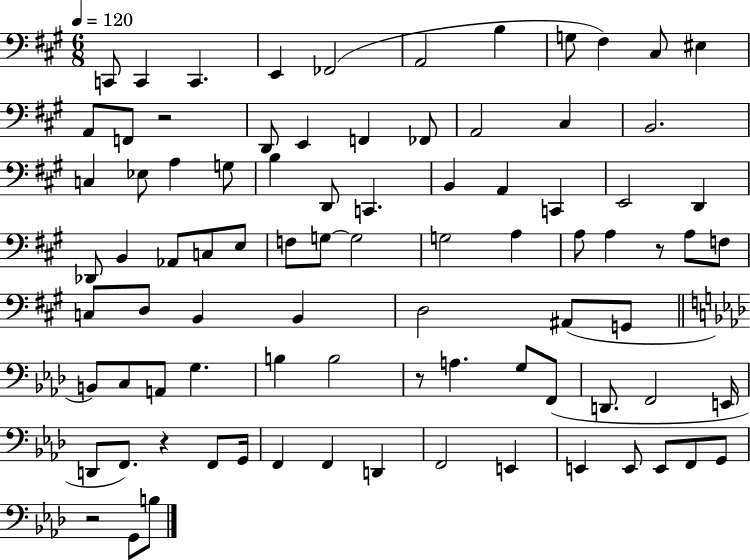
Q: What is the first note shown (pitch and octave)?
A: C2